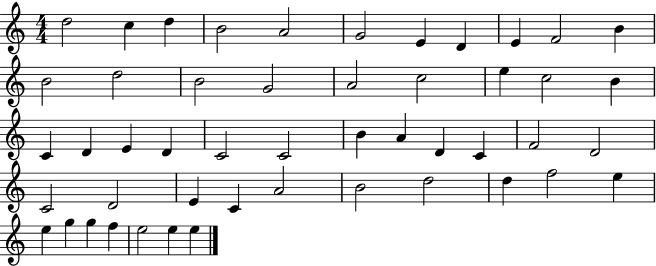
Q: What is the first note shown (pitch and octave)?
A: D5